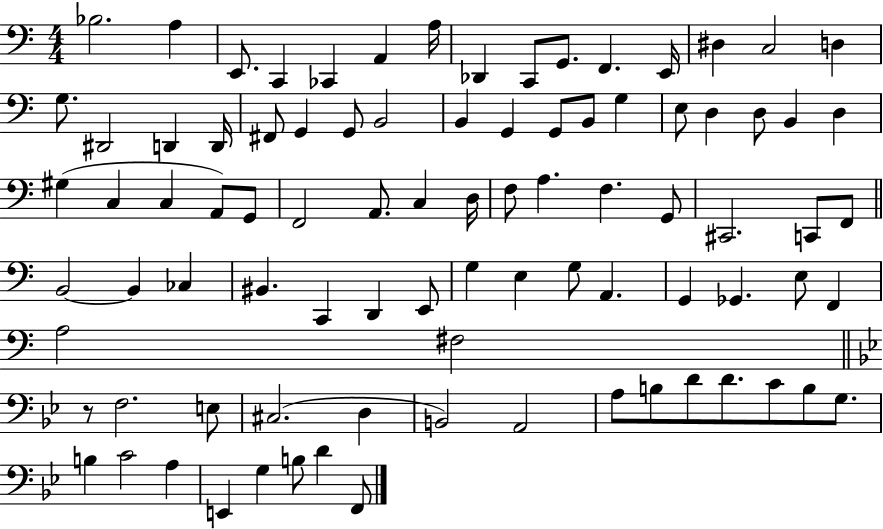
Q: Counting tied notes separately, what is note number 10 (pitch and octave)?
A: G2